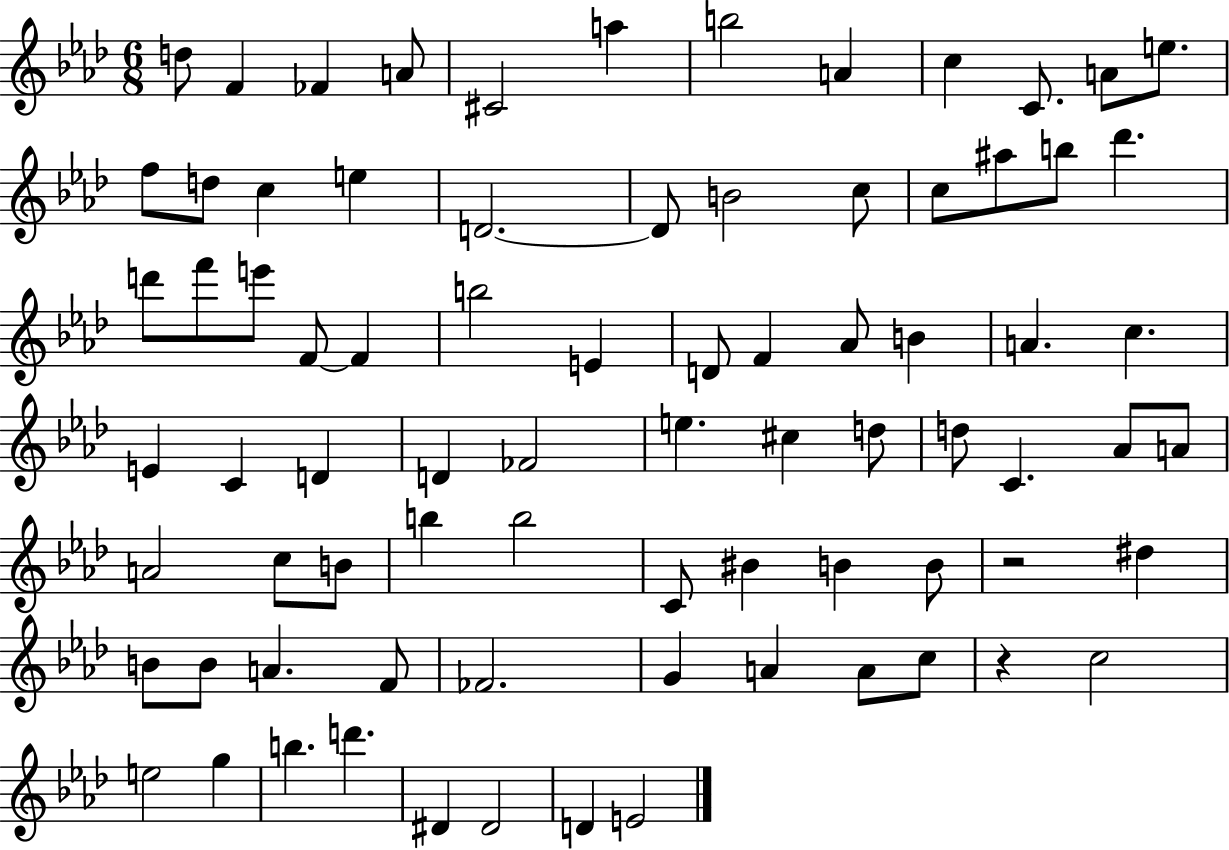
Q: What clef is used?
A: treble